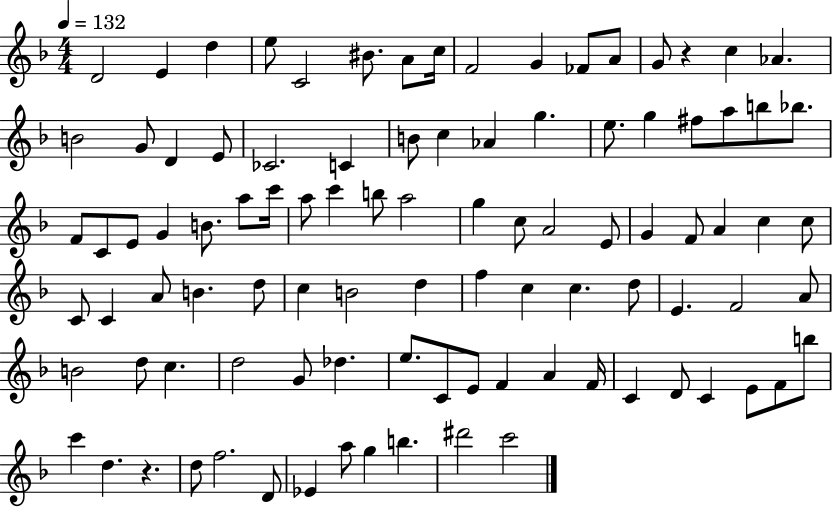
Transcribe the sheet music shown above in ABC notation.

X:1
T:
M:4/4
L:1/8
Q:1/4=132
K:F
D4 E2 d2 | e C4 ^B3/2 A c/2 | F4 G2 _F A | G z2 c2 _A3 |
=B4 G D2 E | _C6 =C2 | =B c2 _A2 g3 | e3/2 g2 ^f a =b _b3/2 |
F C E G2 =B3/2 a c'/2 | a c'2 =b a4 | g2 c A4 E | G2 F A2 c2 c |
C C2 A =B3 d | c2 =B4 d2 | f2 c2 c3 d | E3 F4 A |
=B4 d c3 | d4 G _d3 | e3/2 C E F2 A2 F/2 | C2 D C2 E F =b |
c'2 d3 z3 | d f6 D | _E2 a g2 =b3 | ^d'4 c'4 |]